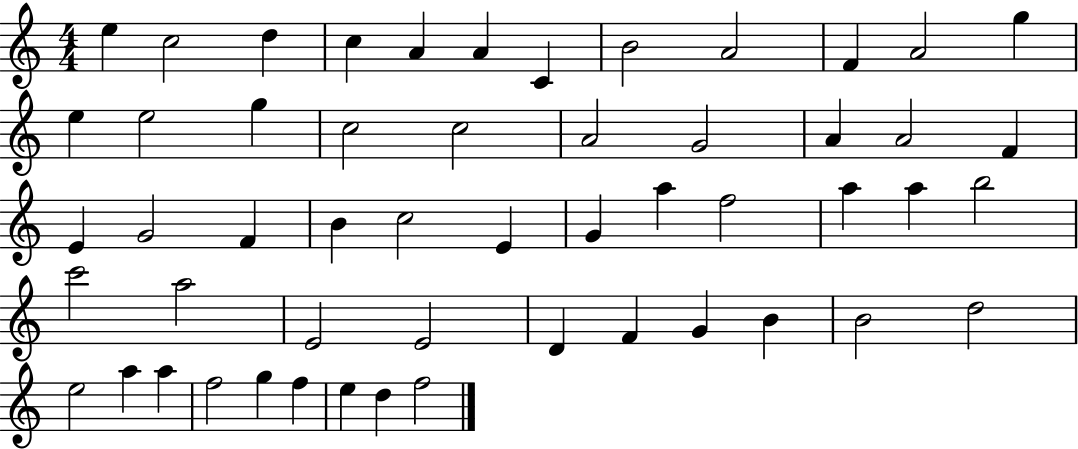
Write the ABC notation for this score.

X:1
T:
M:4/4
L:1/8
K:C
e2 c4 d2 | c2 A2 A2 C2 | B4 A4 | F2 A4 g2 |
e2 e4 g2 | c4 c4 | A4 G4 | A2 A4 F2 |
E2 G4 F2 | B2 c4 E2 | G2 a2 f4 | a2 a2 b4 |
c'4 a4 | E4 E4 | D2 F2 G2 B2 | B4 d4 |
e4 a2 a2 | f4 g2 f2 | e2 d2 f4 |]